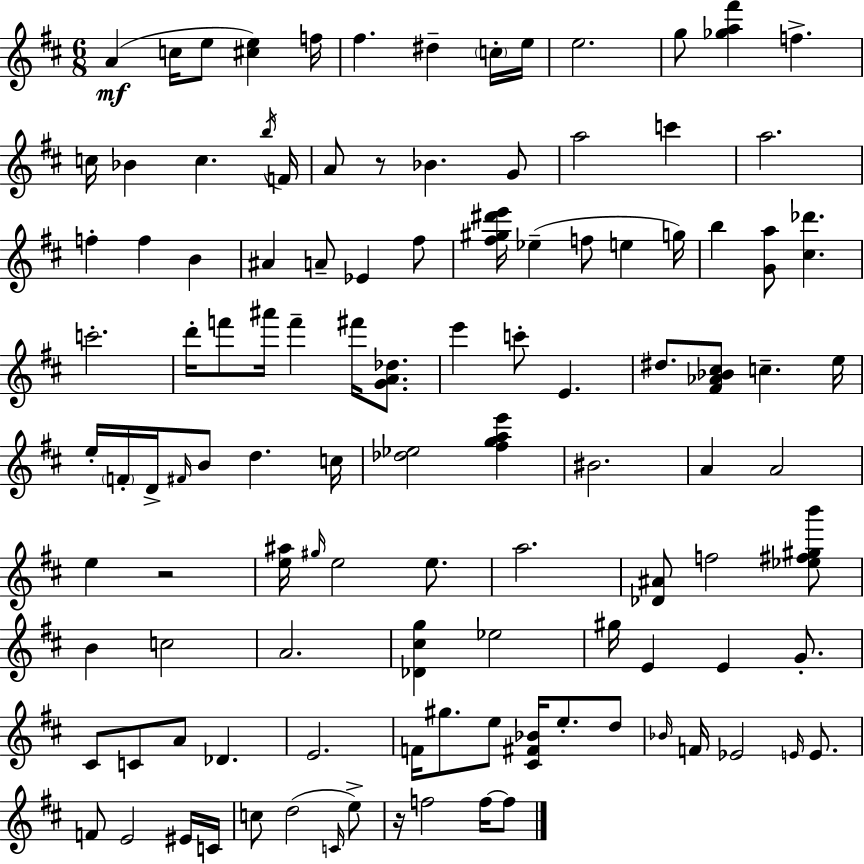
A4/q C5/s E5/e [C#5,E5]/q F5/s F#5/q. D#5/q C5/s E5/s E5/h. G5/e [Gb5,A5,F#6]/q F5/q. C5/s Bb4/q C5/q. {B5/s} F4/s A4/e R/e Bb4/q. G4/e A5/h C6/q A5/h. F5/q F5/q B4/q A#4/q A4/e Eb4/q F#5/e [F#5,G#5,D#6,E6]/s Eb5/q F5/e E5/q G5/s B5/q [G4,A5]/e [C#5,Db6]/q. C6/h. D6/s F6/e A#6/s F6/q F#6/s [G4,A4,Db5]/e. E6/q C6/e E4/q. D#5/e. [F#4,Ab4,Bb4,C#5]/e C5/q. E5/s E5/s F4/s D4/s {F#4/s} B4/e D5/q. C5/s [Db5,Eb5]/h [F#5,G5,A5,E6]/q B#4/h. A4/q A4/h E5/q R/h [E5,A#5]/s {G#5/s} E5/h E5/e. A5/h. [Db4,A#4]/e F5/h [Eb5,F#5,G#5,B6]/e B4/q C5/h A4/h. [Db4,C#5,G5]/q Eb5/h G#5/s E4/q E4/q G4/e. C#4/e C4/e A4/e Db4/q. E4/h. F4/s G#5/e. E5/e [C#4,F#4,Bb4]/s E5/e. D5/e {Bb4/s} F4/s Eb4/h {E4/s} E4/e. F4/e E4/h E#4/s C4/s C5/e D5/h {C4/s} E5/e R/s F5/h F5/s F5/e